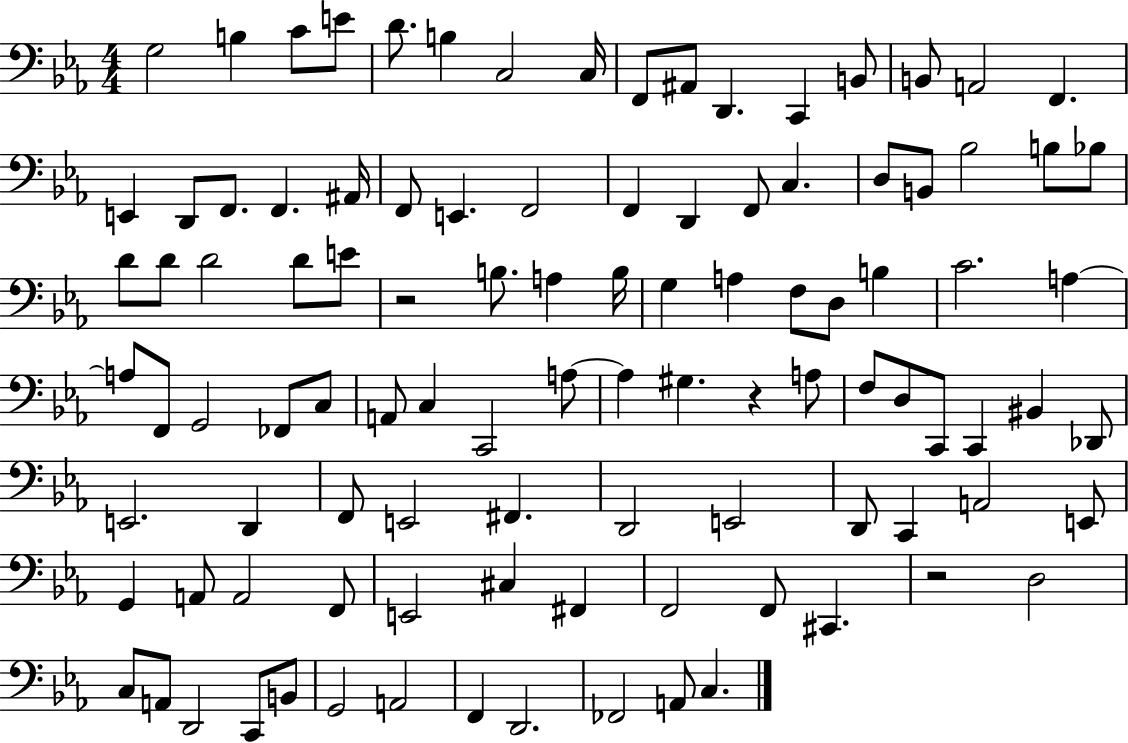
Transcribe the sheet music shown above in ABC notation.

X:1
T:
M:4/4
L:1/8
K:Eb clef=bass
G,4 =B,2 C =E | D3/2 =B,2 C,4 C,/2 | F,, ^A,, D,,3 C,,2 =B,, | =B,, =A,,4 F,,3 |
=E,,2 D,, F,,3/2 F,,3 ^A,,/2 | F,, =E,,3 F,,4 | F,,2 D,,2 F,, C,3 | D, =B,, _B,4 =B, _B, |
D D D4 D =E | z4 =B,3/2 =A,2 =B,/2 | G,2 =A,2 F, D, =B,2 | C6 =A,2- |
=A, F,, G,,4 _F,, C, | =A,, C,2 C,,4 =A,- | =A,2 ^G,3 z2 =A, | F, D, C,, C,,2 ^B,,2 _D,, |
=E,,6 D,,2 | F,, =E,,4 ^F,,3 | D,,4 =E,,4 | D,, C,,2 =A,,4 =E,, |
G,,2 =A,, =A,,4 F,, | =E,,4 ^C,2 ^F,,2 | F,,4 F,, ^C,,3 | z4 D,4 |
C, =A,, D,,4 C,, =B,, | G,,4 =A,,4 | F,,2 D,,6 | _F,,4 =A,, C,3 |]